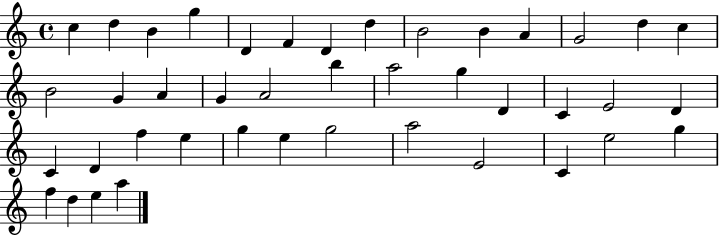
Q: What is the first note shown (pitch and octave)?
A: C5